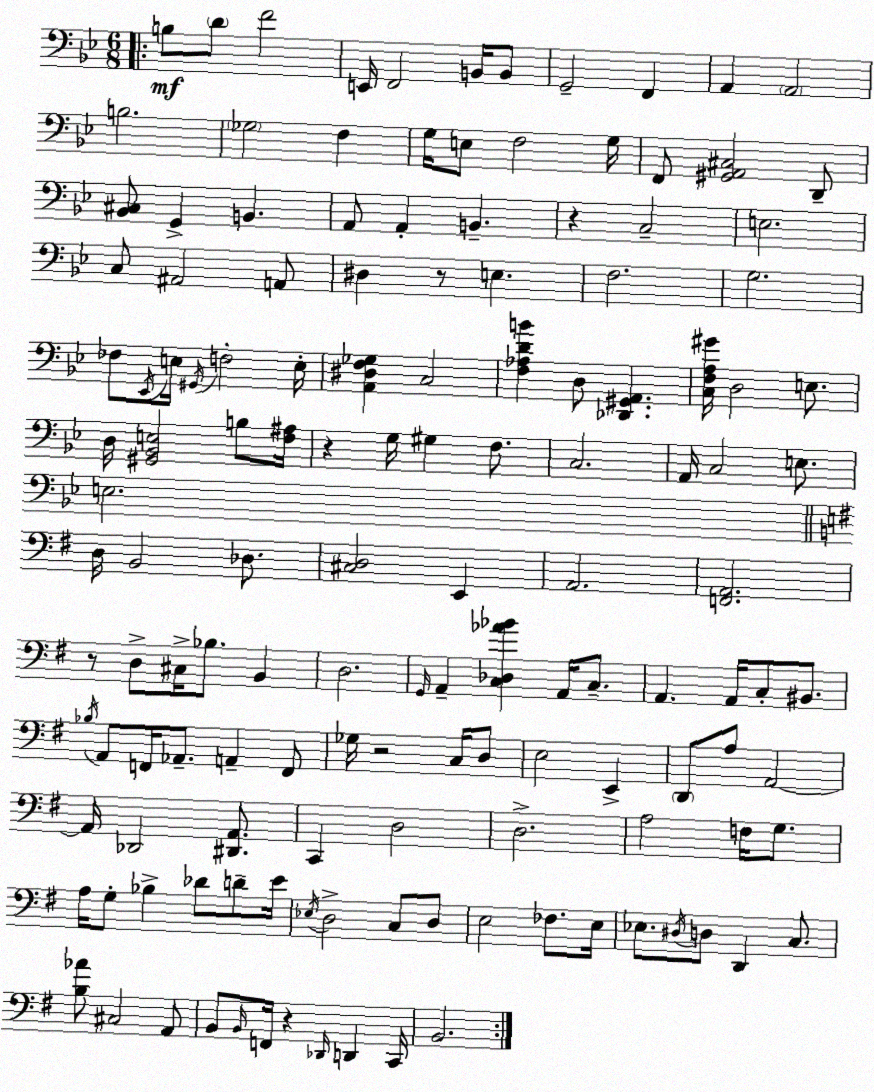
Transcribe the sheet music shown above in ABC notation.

X:1
T:
M:6/8
L:1/8
K:Gm clef=bass
|: !mf!=B, D F4 | =E,,/2 F,,4 =B,,/2 =B,, | !tenuto!G,,4 F,,2 | A,,2 A,,4 |
=B,6 | _G,4 F,2 | G,/2 =E, F,4 G,/2 | F,, [^G,,A,,^C,]4 !tenuto!D,, |
[B,,^C,] !accent!G,,2 =B,,3 | A,, .A,,2 !tenuto!=B,,3 | z2 !tenuto!C,4 | =E,6 |
C, ^A,,4 =A,, | ^D,2 z =E,3 | F,6 | G,6 |
_F, {/E,,/2} =E,/2 {/^G,,/2} .=F,4 .=E,/2 | [A,,^D,F,_G,]2 C,4 | [F,_A,D=B]2 D, [_D,,^G,,=A,,]3 | [C,F,A,^G]/2 D,4 =E,3/2 |
D,/2 [^G,,B,,=E,]4 =B, [F,^A,]/2 | z2 G,/2 ^G,2 F,3/2 | C,6 | A,,/2 C,4 =E,3/2 |
=E,6 ||
K:Em clef=bass
D,/2 B,,4 _D,3/2 | [^C,D,]4 E,,2 | A,,6 | [=F,,A,,]6 |
z !accent!D, !accent!^C,/2 _B,3/2 =B,,2 | D,6 | {G,,/2} !tenuto!A,,2 [C,_D,_A_B]2 =A,,/2 !tenuto!C,3/2 | A,,3 A,,/2 .C, ^B,,3/2 |
{/_B,/2} A,, =F,,/2 !tenuto!_A,,3/2 !tenuto!=A,,2 =F,, | _G,/2 z4 C,/2 D, | E,4 !accent!E,,2 | D,, A, A,,4- |
A,,/2 _D,,4 [^D,,A,,]3/2 | C,,2 D,4 | !accent!D,6 | A,4 =F,/2 G,3/2 |
A,/2 .G, !accent!_B,2 _D !tenuto!=D E/2 | {/_E,/2} !accent!D,4 C, D, | E,4 _F,3/2 E,/2 | _E,3/2 {/^D,/2} =D, =D,,2 C,3/2 |
[B,_A] ^C,4 =A,, | B,, {B,,/2} =F,,/2 z2 {_D,,/2} =D,,2 C,,/2 | B,,6 :|